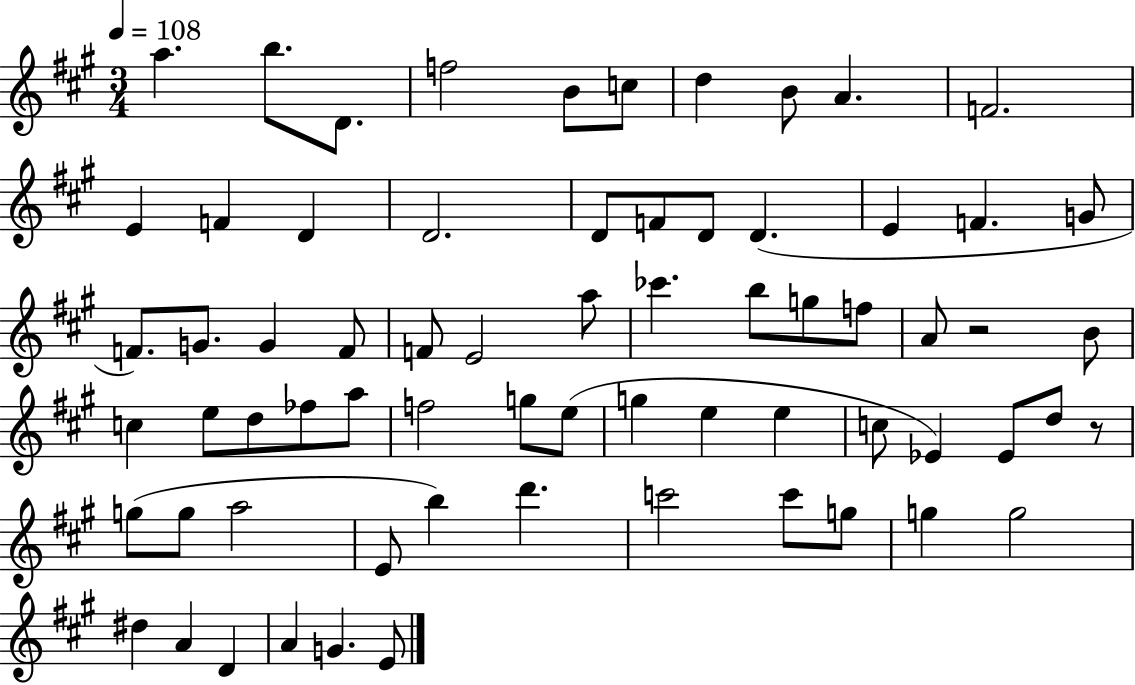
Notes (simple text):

A5/q. B5/e. D4/e. F5/h B4/e C5/e D5/q B4/e A4/q. F4/h. E4/q F4/q D4/q D4/h. D4/e F4/e D4/e D4/q. E4/q F4/q. G4/e F4/e. G4/e. G4/q F4/e F4/e E4/h A5/e Cb6/q. B5/e G5/e F5/e A4/e R/h B4/e C5/q E5/e D5/e Fb5/e A5/e F5/h G5/e E5/e G5/q E5/q E5/q C5/e Eb4/q Eb4/e D5/e R/e G5/e G5/e A5/h E4/e B5/q D6/q. C6/h C6/e G5/e G5/q G5/h D#5/q A4/q D4/q A4/q G4/q. E4/e